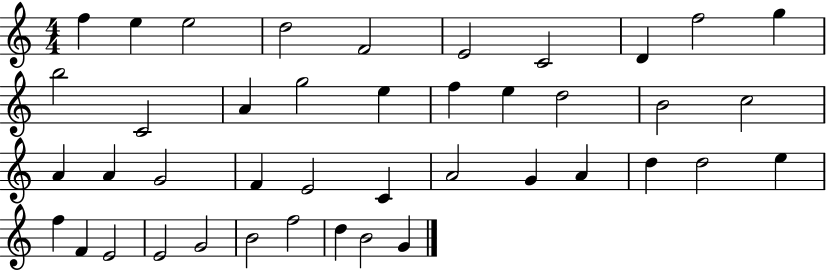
F5/q E5/q E5/h D5/h F4/h E4/h C4/h D4/q F5/h G5/q B5/h C4/h A4/q G5/h E5/q F5/q E5/q D5/h B4/h C5/h A4/q A4/q G4/h F4/q E4/h C4/q A4/h G4/q A4/q D5/q D5/h E5/q F5/q F4/q E4/h E4/h G4/h B4/h F5/h D5/q B4/h G4/q